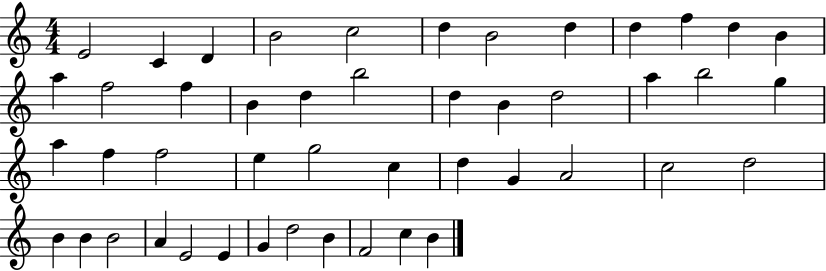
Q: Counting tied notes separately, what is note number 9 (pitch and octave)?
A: D5